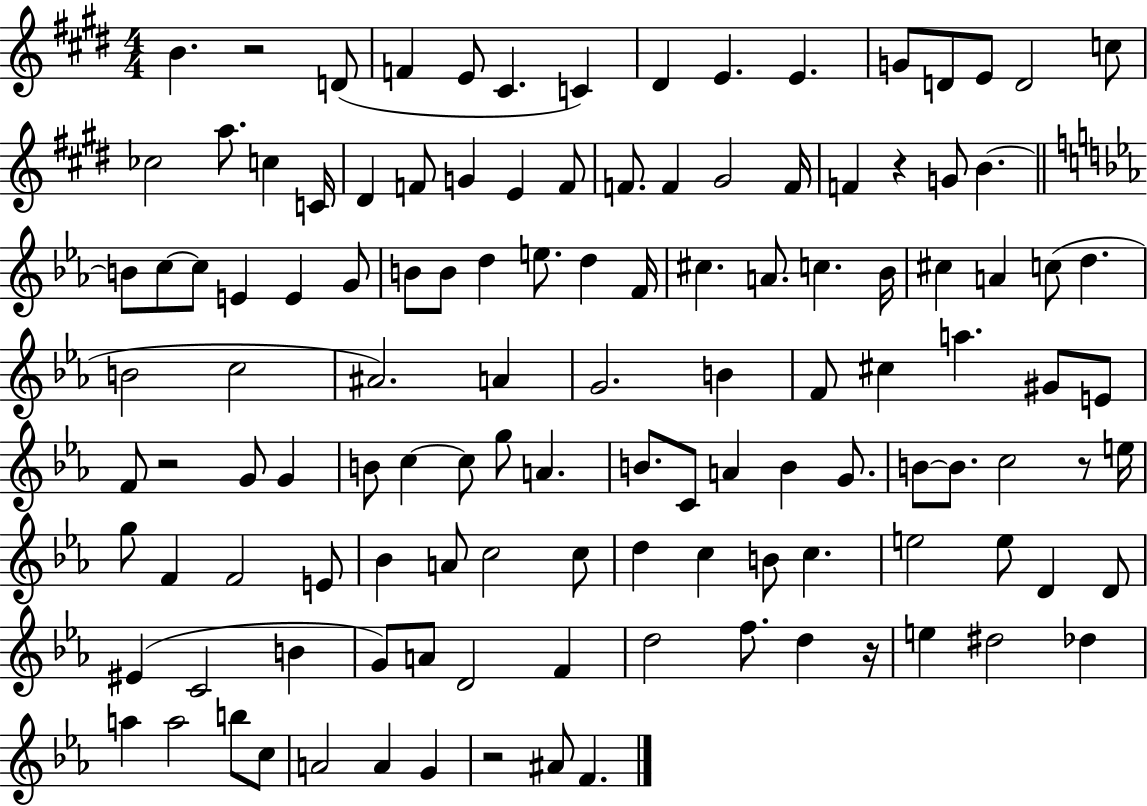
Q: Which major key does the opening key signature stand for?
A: E major